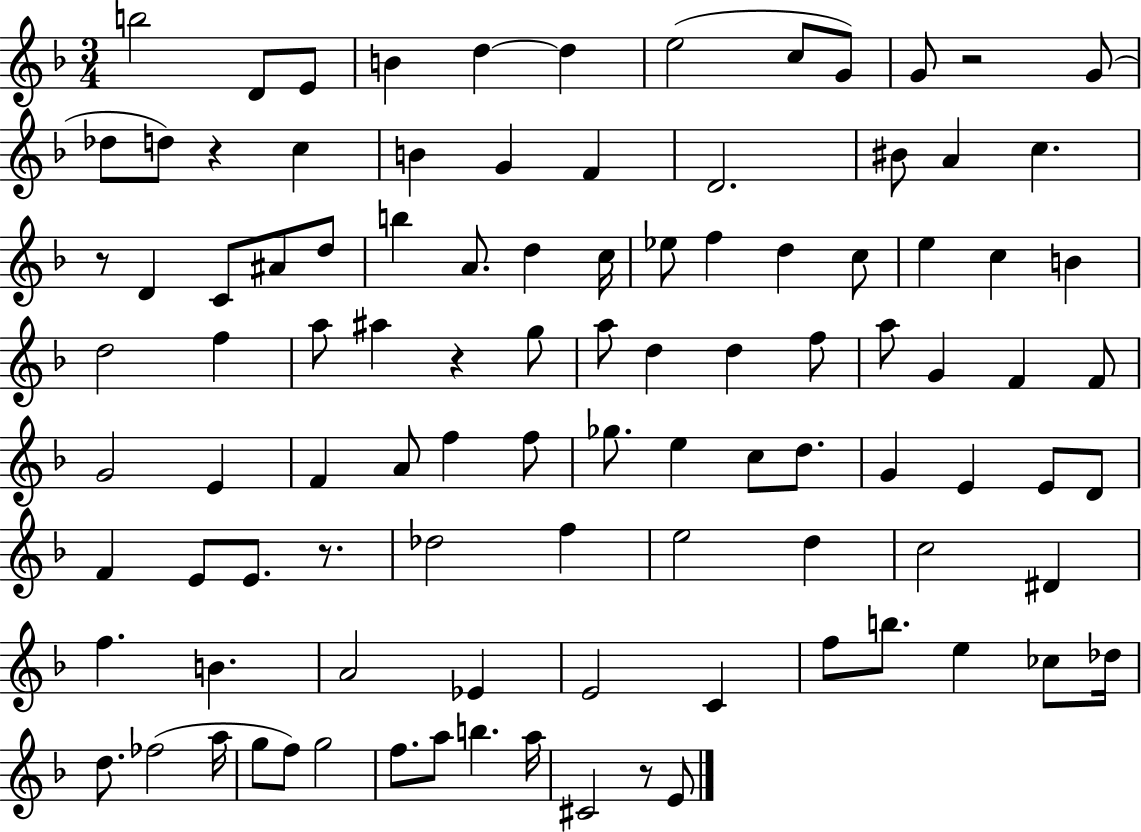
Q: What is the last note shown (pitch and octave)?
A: E4